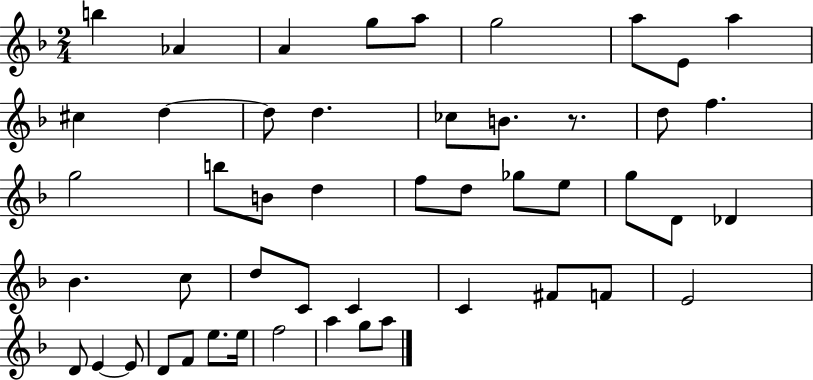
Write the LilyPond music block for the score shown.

{
  \clef treble
  \numericTimeSignature
  \time 2/4
  \key f \major
  b''4 aes'4 | a'4 g''8 a''8 | g''2 | a''8 e'8 a''4 | \break cis''4 d''4~ | d''8 d''4. | ces''8 b'8. r8. | d''8 f''4. | \break g''2 | b''8 b'8 d''4 | f''8 d''8 ges''8 e''8 | g''8 d'8 des'4 | \break bes'4. c''8 | d''8 c'8 c'4 | c'4 fis'8 f'8 | e'2 | \break d'8 e'4~ e'8 | d'8 f'8 e''8. e''16 | f''2 | a''4 g''8 a''8 | \break \bar "|."
}